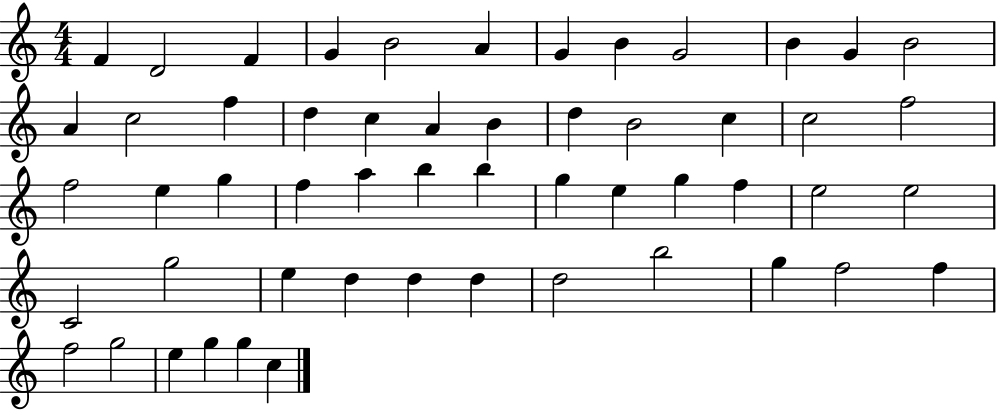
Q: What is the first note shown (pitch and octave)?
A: F4